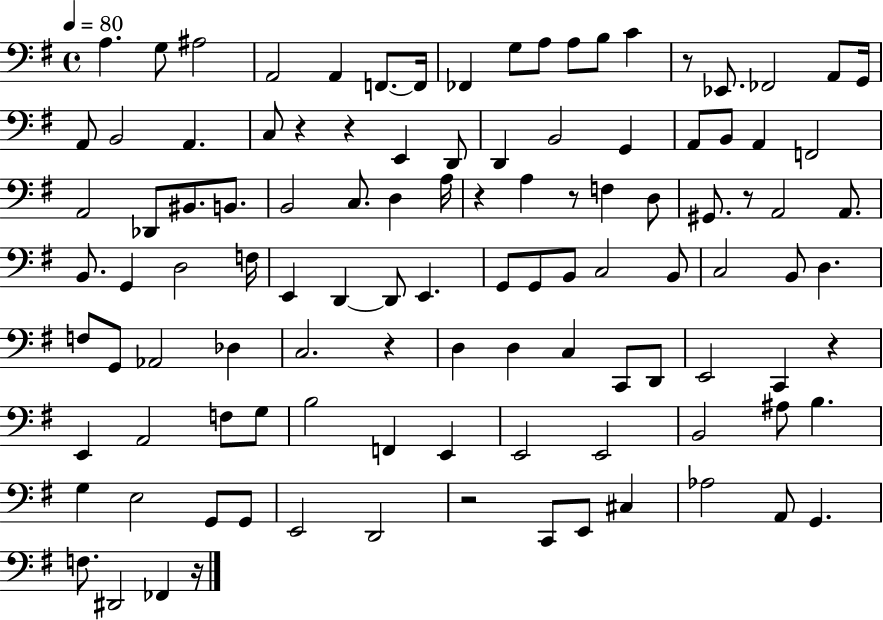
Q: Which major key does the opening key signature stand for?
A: G major